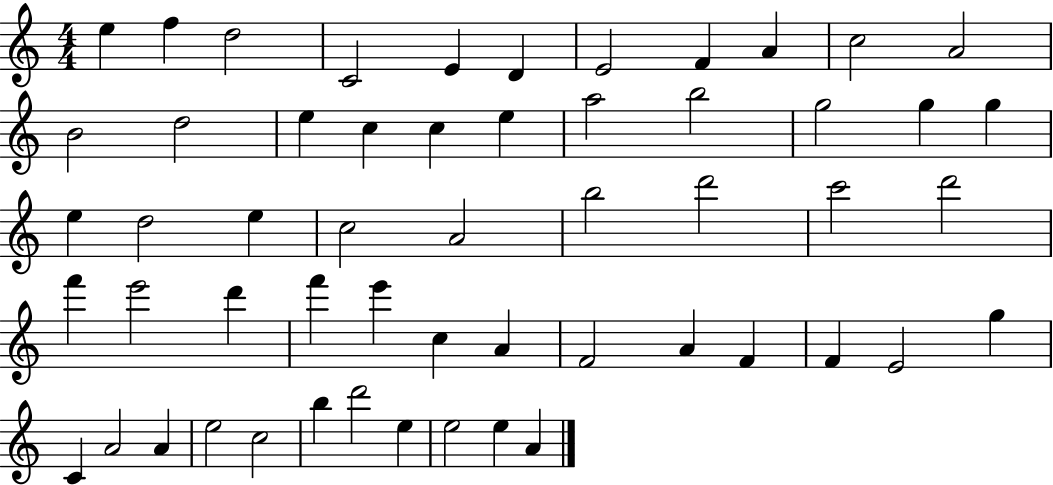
X:1
T:
M:4/4
L:1/8
K:C
e2 f2 d4 | C4 E2 D2 | E4 F2 A2 | c4 A4 |
B4 d4 | e2 c2 c2 e2 | a4 b4 | g4 g2 g2 |
e2 d4 e2 | c4 A4 | b4 d'4 | c'4 d'4 |
f'2 e'4 d'2 | f'2 e'2 c2 A2 | F4 A2 F2 | F2 E4 g2 |
C2 A4 A2 | e4 c4 | b2 d'4 e2 | e4 e2 A2 |]